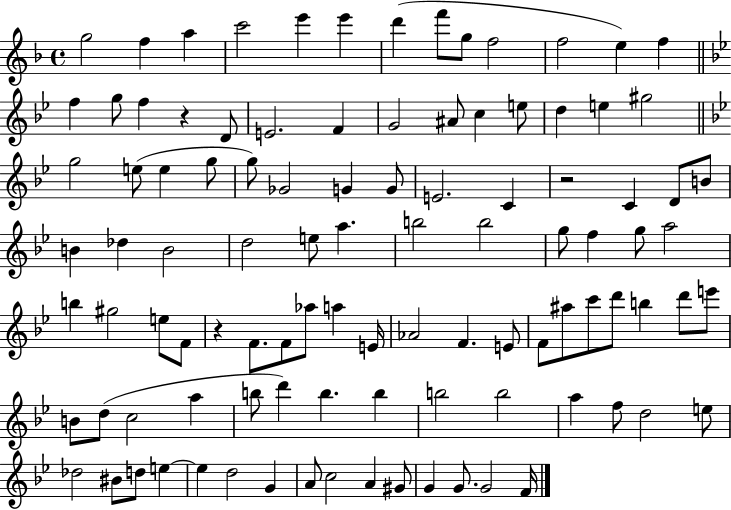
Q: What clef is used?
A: treble